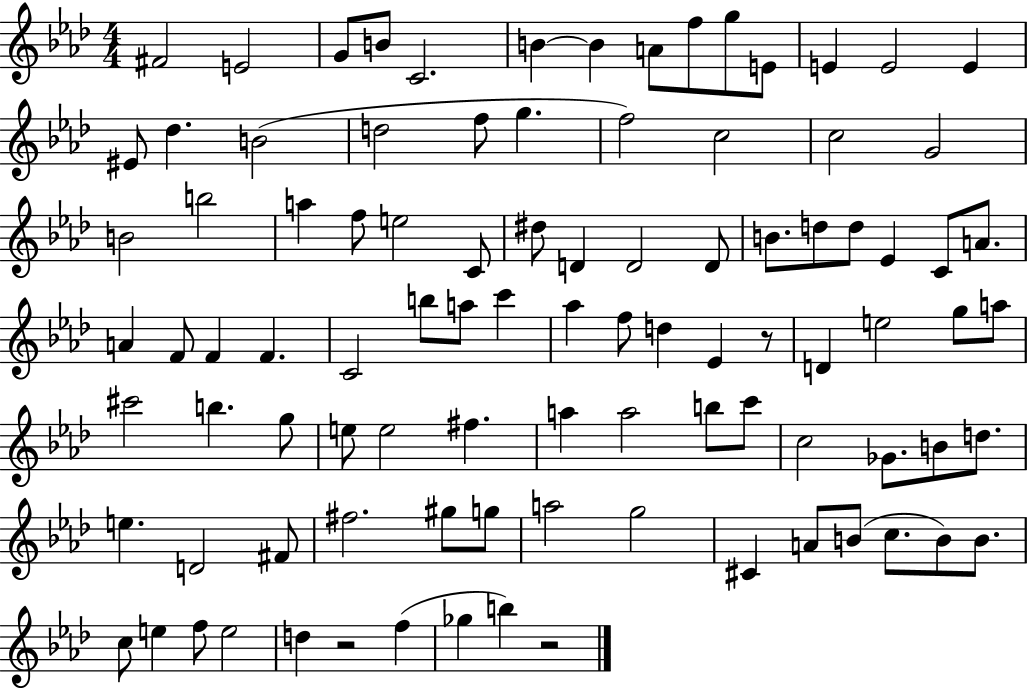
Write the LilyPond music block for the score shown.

{
  \clef treble
  \numericTimeSignature
  \time 4/4
  \key aes \major
  fis'2 e'2 | g'8 b'8 c'2. | b'4~ b'4 a'8 f''8 g''8 e'8 | e'4 e'2 e'4 | \break eis'8 des''4. b'2( | d''2 f''8 g''4. | f''2) c''2 | c''2 g'2 | \break b'2 b''2 | a''4 f''8 e''2 c'8 | dis''8 d'4 d'2 d'8 | b'8. d''8 d''8 ees'4 c'8 a'8. | \break a'4 f'8 f'4 f'4. | c'2 b''8 a''8 c'''4 | aes''4 f''8 d''4 ees'4 r8 | d'4 e''2 g''8 a''8 | \break cis'''2 b''4. g''8 | e''8 e''2 fis''4. | a''4 a''2 b''8 c'''8 | c''2 ges'8. b'8 d''8. | \break e''4. d'2 fis'8 | fis''2. gis''8 g''8 | a''2 g''2 | cis'4 a'8 b'8( c''8. b'8) b'8. | \break c''8 e''4 f''8 e''2 | d''4 r2 f''4( | ges''4 b''4) r2 | \bar "|."
}